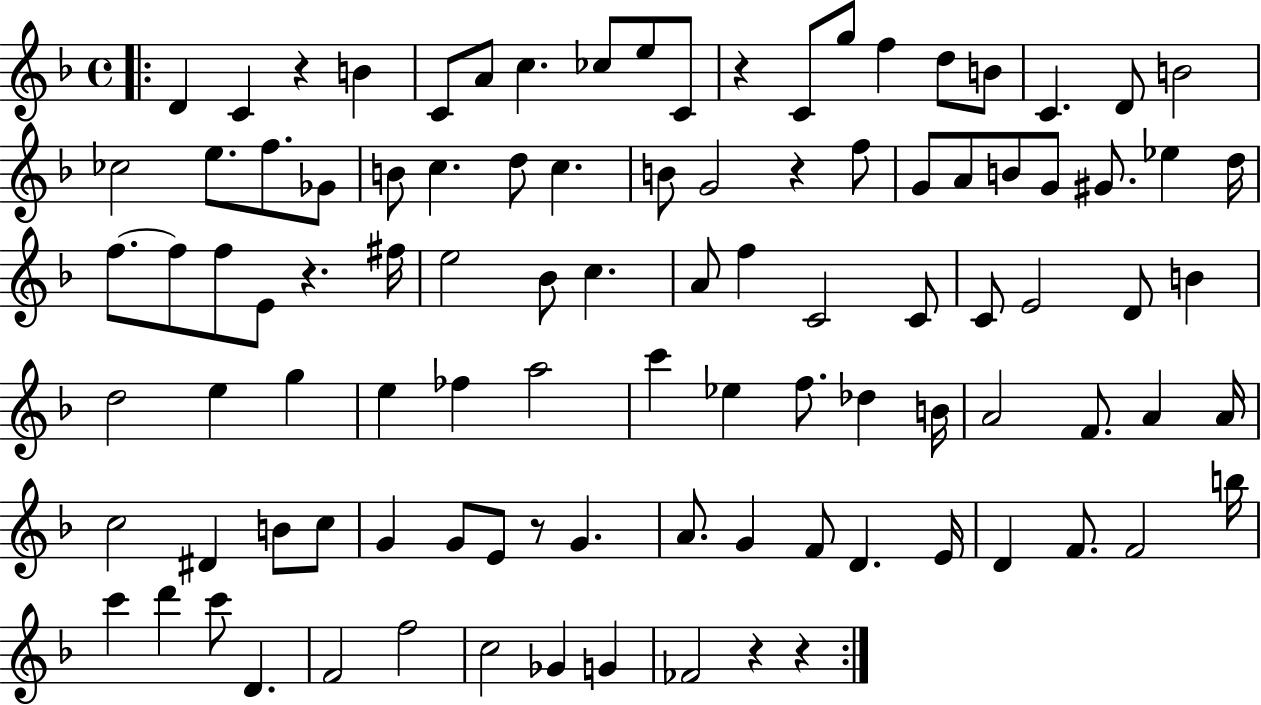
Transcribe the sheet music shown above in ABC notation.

X:1
T:
M:C
L:1/8
K:F
|: D2 C2 z2 =B2 | C A c3 _c e =C | z2 C g f2 d =B | C3 D =B4 |
_c4 e3/2 f3/2 _G | =B c3 d c3 | =B G4 z2 f | G A =B G ^G3/2 _e2 d/2 |
f3/2- f f E z3 ^f/2 | e4 B c3 | A f2 C4 C | C E4 D =B2 |
d4 e2 g2 | e2 _f2 a4 | c'2 _e2 f3/2 _d2 =B/2 | A4 F3/2 A2 A/2 |
c4 ^D2 =B c | G2 G E z G3 | A3/2 G2 F D3 E/2 | D2 F3/2 F4 =b/2 |
c'2 d'2 c' D3 | F4 f4 | c4 _G2 =G2 | _F4 z2 z2 :|